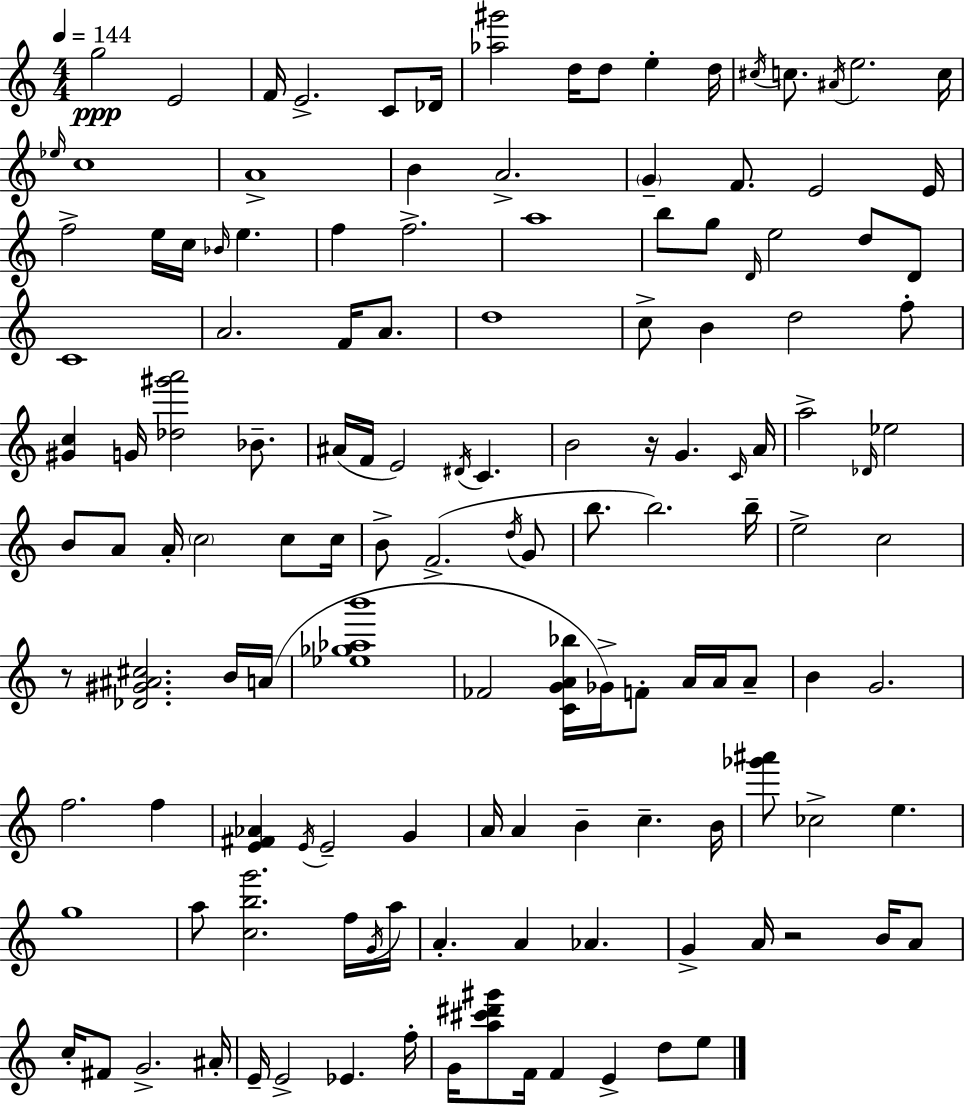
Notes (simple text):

G5/h E4/h F4/s E4/h. C4/e Db4/s [Ab5,G#6]/h D5/s D5/e E5/q D5/s {C#5/s} C5/e. {A#4/s} E5/h. C5/s {Eb5/s} C5/w A4/w B4/q A4/h. G4/q F4/e. E4/h E4/s F5/h E5/s C5/s {Bb4/s} E5/q. F5/q F5/h. A5/w B5/e G5/e {D4/s} E5/h D5/e D4/e C4/w A4/h. F4/s A4/e. D5/w C5/e B4/q D5/h F5/e [G#4,C5]/q G4/s [Db5,G#6,A6]/h Bb4/e. A#4/s F4/s E4/h {D#4/s} C4/q. B4/h R/s G4/q. {C4/s} A4/s A5/h {Db4/s} Eb5/h B4/e A4/e A4/s C5/h C5/e C5/s B4/e F4/h. {D5/s} G4/e B5/e. B5/h. B5/s E5/h C5/h R/e [Db4,G#4,A#4,C#5]/h. B4/s A4/s [Eb5,Gb5,Ab5,B6]/w Fb4/h [C4,G4,A4,Bb5]/s Gb4/s F4/e A4/s A4/s A4/e B4/q G4/h. F5/h. F5/q [E4,F#4,Ab4]/q {E4/s} E4/h G4/q A4/s A4/q B4/q C5/q. B4/s [Gb6,A#6]/e Cb5/h E5/q. G5/w A5/e [C5,B5,G6]/h. F5/s {G4/s} A5/s A4/q. A4/q Ab4/q. G4/q A4/s R/h B4/s A4/e C5/s F#4/e G4/h. A#4/s E4/s E4/h Eb4/q. F5/s G4/s [A5,C#6,D#6,G#6]/e F4/s F4/q E4/q D5/e E5/e